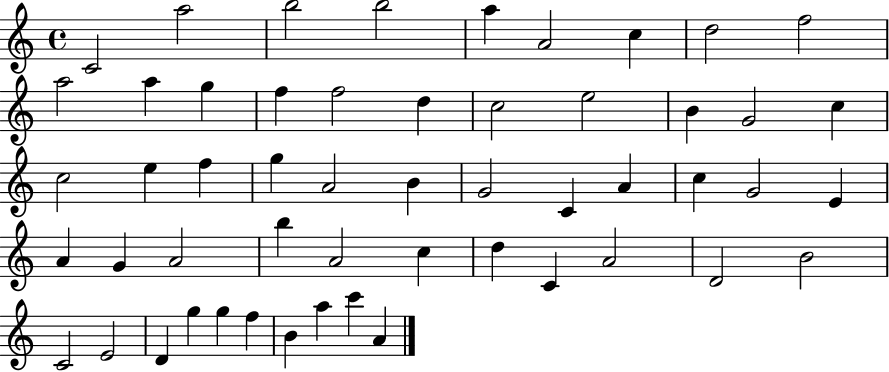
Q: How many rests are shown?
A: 0